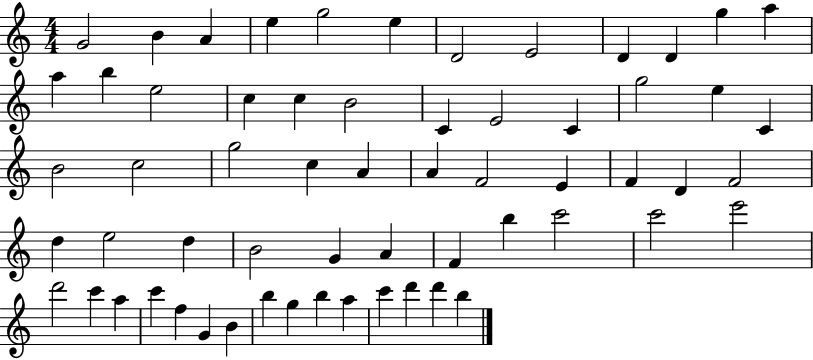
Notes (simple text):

G4/h B4/q A4/q E5/q G5/h E5/q D4/h E4/h D4/q D4/q G5/q A5/q A5/q B5/q E5/h C5/q C5/q B4/h C4/q E4/h C4/q G5/h E5/q C4/q B4/h C5/h G5/h C5/q A4/q A4/q F4/h E4/q F4/q D4/q F4/h D5/q E5/h D5/q B4/h G4/q A4/q F4/q B5/q C6/h C6/h E6/h D6/h C6/q A5/q C6/q F5/q G4/q B4/q B5/q G5/q B5/q A5/q C6/q D6/q D6/q B5/q